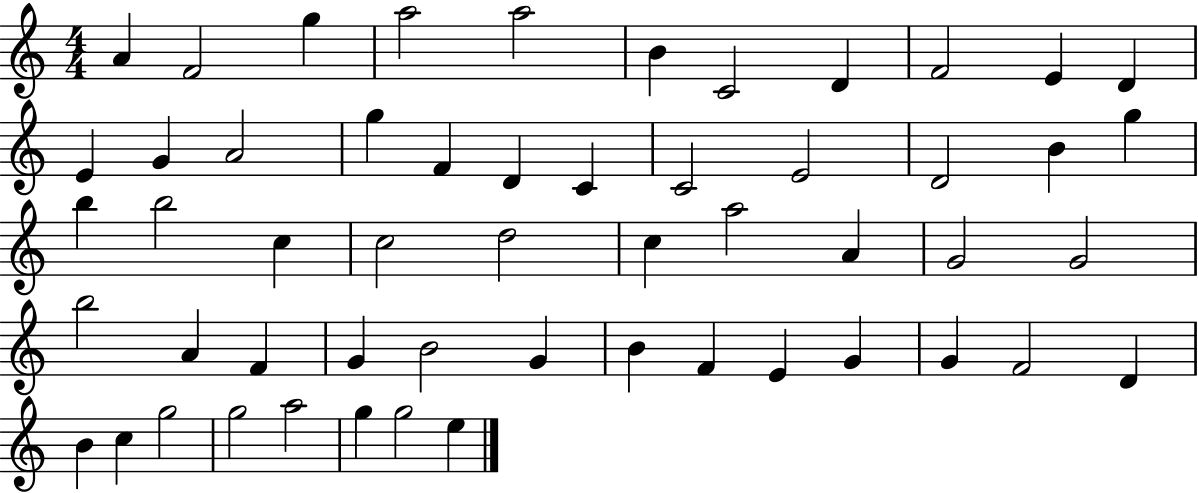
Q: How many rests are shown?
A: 0